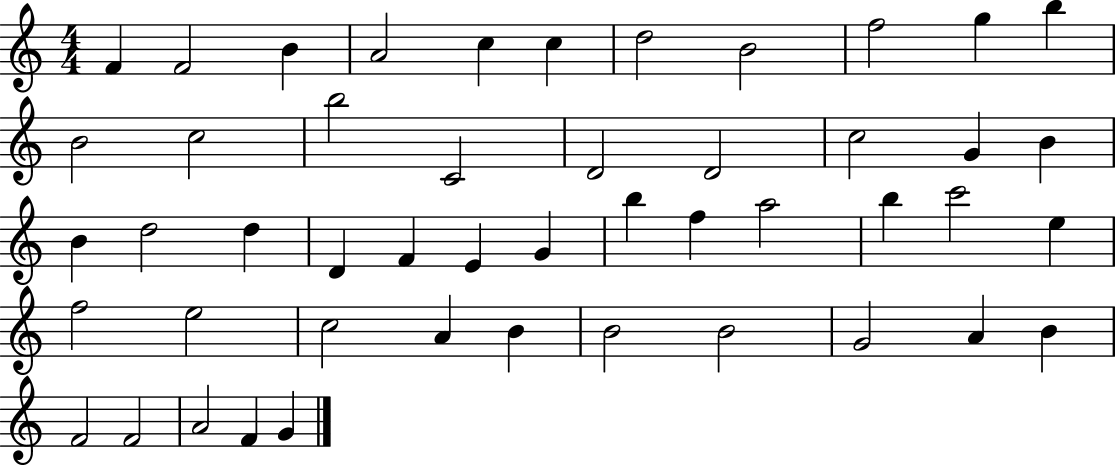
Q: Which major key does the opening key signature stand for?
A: C major